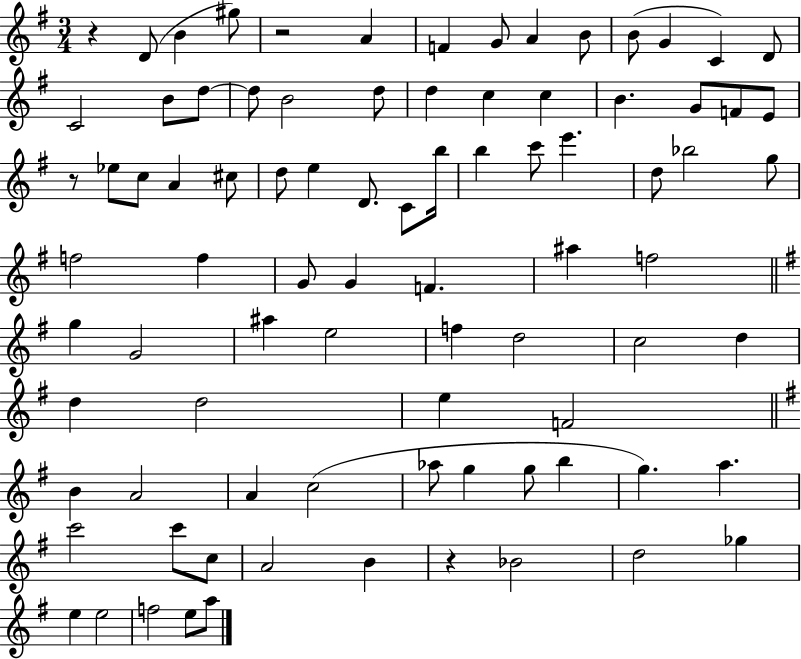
{
  \clef treble
  \numericTimeSignature
  \time 3/4
  \key g \major
  r4 d'8( b'4 gis''8) | r2 a'4 | f'4 g'8 a'4 b'8 | b'8( g'4 c'4) d'8 | \break c'2 b'8 d''8~ | d''8 b'2 d''8 | d''4 c''4 c''4 | b'4. g'8 f'8 e'8 | \break r8 ees''8 c''8 a'4 cis''8 | d''8 e''4 d'8. c'8 b''16 | b''4 c'''8 e'''4. | d''8 bes''2 g''8 | \break f''2 f''4 | g'8 g'4 f'4. | ais''4 f''2 | \bar "||" \break \key g \major g''4 g'2 | ais''4 e''2 | f''4 d''2 | c''2 d''4 | \break d''4 d''2 | e''4 f'2 | \bar "||" \break \key g \major b'4 a'2 | a'4 c''2( | aes''8 g''4 g''8 b''4 | g''4.) a''4. | \break c'''2 c'''8 c''8 | a'2 b'4 | r4 bes'2 | d''2 ges''4 | \break e''4 e''2 | f''2 e''8 a''8 | \bar "|."
}